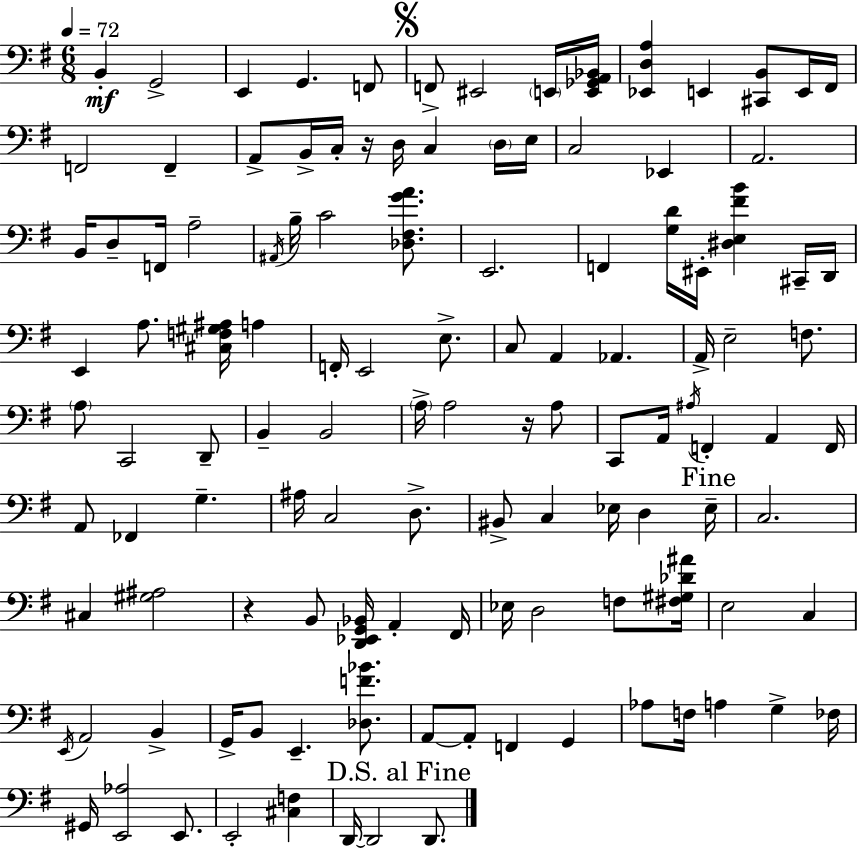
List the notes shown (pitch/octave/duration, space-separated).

B2/q G2/h E2/q G2/q. F2/e F2/e E#2/h E2/s [E2,Gb2,A2,Bb2]/s [Eb2,D3,A3]/q E2/q [C#2,B2]/e E2/s F#2/s F2/h F2/q A2/e B2/s C3/s R/s D3/s C3/q D3/s E3/s C3/h Eb2/q A2/h. B2/s D3/e F2/s A3/h {A#2/s} B3/s C4/h [Db3,F#3,G4,A4]/e. E2/h. F2/q [G3,D4]/s E#2/s [D#3,E3,F#4,B4]/q C#2/s D2/s E2/q A3/e. [C#3,F3,G#3,A#3]/s A3/q F2/s E2/h E3/e. C3/e A2/q Ab2/q. A2/s E3/h F3/e. A3/e C2/h D2/e B2/q B2/h A3/s A3/h R/s A3/e C2/e A2/s {A#3/s} F2/q A2/q F2/s A2/e Fb2/q G3/q. A#3/s C3/h D3/e. B#2/e C3/q Eb3/s D3/q Eb3/s C3/h. C#3/q [G#3,A#3]/h R/q B2/e [D2,Eb2,G2,Bb2]/s A2/q F#2/s Eb3/s D3/h F3/e [F#3,G#3,Db4,A#4]/s E3/h C3/q {E2/s} A2/h B2/q G2/s B2/e E2/q. [Db3,F4,Bb4]/e. A2/e A2/e F2/q G2/q Ab3/e F3/s A3/q G3/q Fb3/s G#2/s [E2,Ab3]/h E2/e. E2/h [C#3,F3]/q D2/s D2/h D2/e.